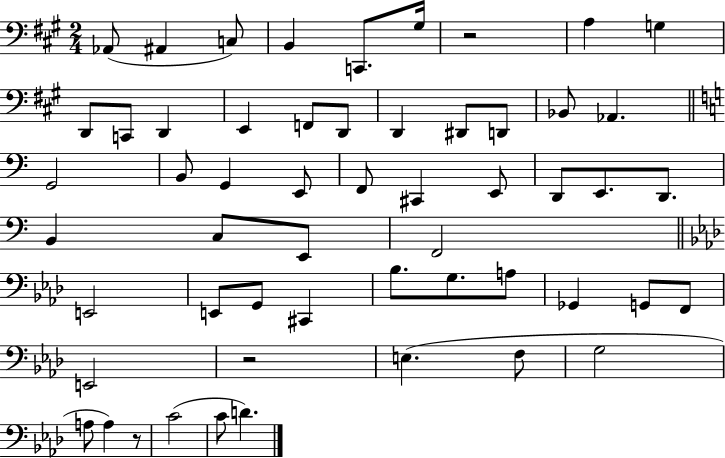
{
  \clef bass
  \numericTimeSignature
  \time 2/4
  \key a \major
  aes,8( ais,4 c8) | b,4 c,8. gis16 | r2 | a4 g4 | \break d,8 c,8 d,4 | e,4 f,8 d,8 | d,4 dis,8 d,8 | bes,8 aes,4. | \break \bar "||" \break \key a \minor g,2 | b,8 g,4 e,8 | f,8 cis,4 e,8 | d,8 e,8. d,8. | \break b,4 c8 e,8 | f,2 | \bar "||" \break \key f \minor e,2 | e,8 g,8 cis,4 | bes8. g8. a8 | ges,4 g,8 f,8 | \break e,2 | r2 | e4.( f8 | g2 | \break a8 a4) r8 | c'2( | c'8 d'4.) | \bar "|."
}